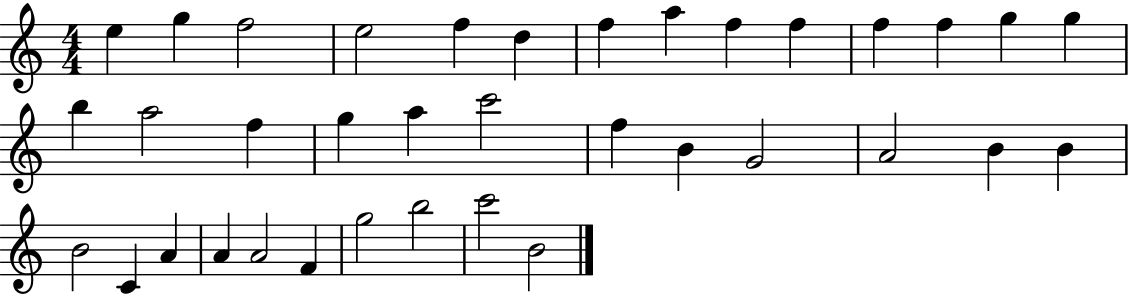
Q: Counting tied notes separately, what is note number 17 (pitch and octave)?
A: F5